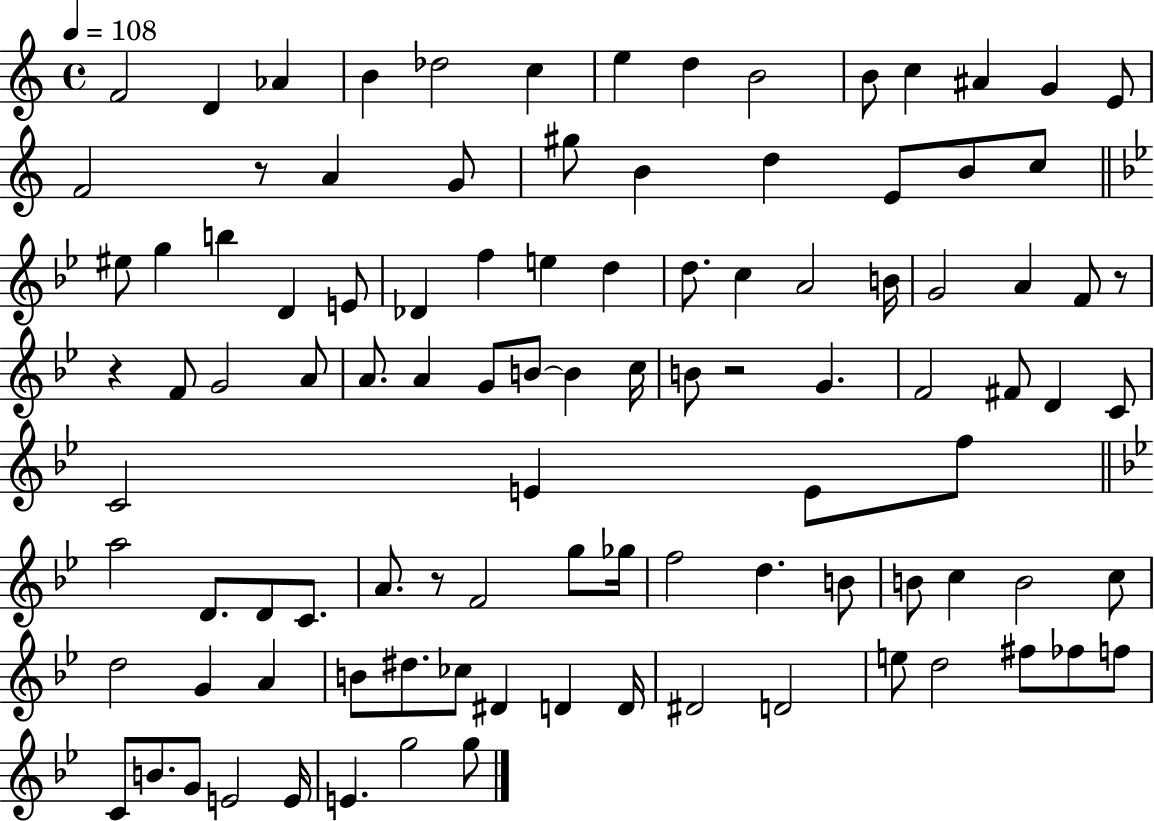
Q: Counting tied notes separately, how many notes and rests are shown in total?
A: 102